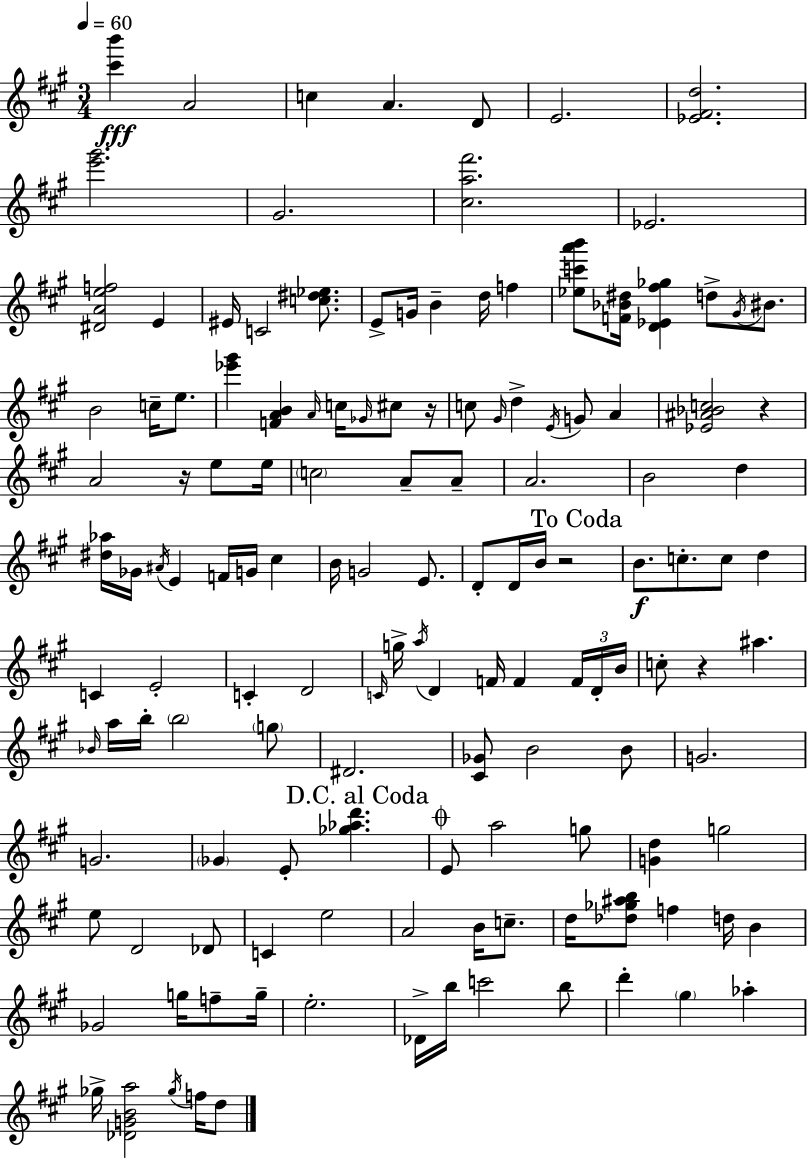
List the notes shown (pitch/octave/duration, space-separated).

[C#6,B6]/q A4/h C5/q A4/q. D4/e E4/h. [Eb4,F#4,D5]/h. [E6,G#6]/h. G#4/h. [C#5,A5,F#6]/h. Eb4/h. [D#4,A4,E5,F5]/h E4/q E#4/s C4/h [C5,D#5,Eb5]/e. E4/e G4/s B4/q D5/s F5/q [Eb5,C6,A6,B6]/e [F4,Bb4,D#5]/s [D4,Eb4,F#5,Gb5]/q D5/e {G#4/s} B#4/e. B4/h C5/s E5/e. [Eb6,G#6]/q [F4,A4,B4]/q {A4/s} C5/s {Gb4/s} C#5/e R/s C5/e {G#4/s} D5/q {E4/s} G4/e A4/q [Eb4,A#4,Bb4,C5]/h R/q A4/h R/s E5/e E5/s C5/h A4/e A4/e A4/h. B4/h D5/q [D#5,Ab5]/s Gb4/s {A#4/s} E4/q F4/s G4/s C#5/q B4/s G4/h E4/e. D4/e D4/s B4/s R/h B4/e. C5/e. C5/e D5/q C4/q E4/h C4/q D4/h {C4/s} G5/s {A5/s} D4/q F4/s F4/q 3(F4/s D4/s B4/s) C5/e R/q A#5/q. {Bb4/s} A5/s B5/s B5/h G5/e D#4/h. [C#4,Gb4]/e B4/h B4/e G4/h. G4/h. Gb4/q E4/e [Gb5,Ab5,D6]/q. E4/e A5/h G5/e [G4,D5]/q G5/h E5/e D4/h Db4/e C4/q E5/h A4/h B4/s C5/e. D5/s [Db5,Gb5,A#5,B5]/e F5/q D5/s B4/q Gb4/h G5/s F5/e G5/s E5/h. Db4/s B5/s C6/h B5/e D6/q G#5/q Ab5/q Gb5/s [Db4,G4,B4,A5]/h {Gb5/s} F5/s D5/e